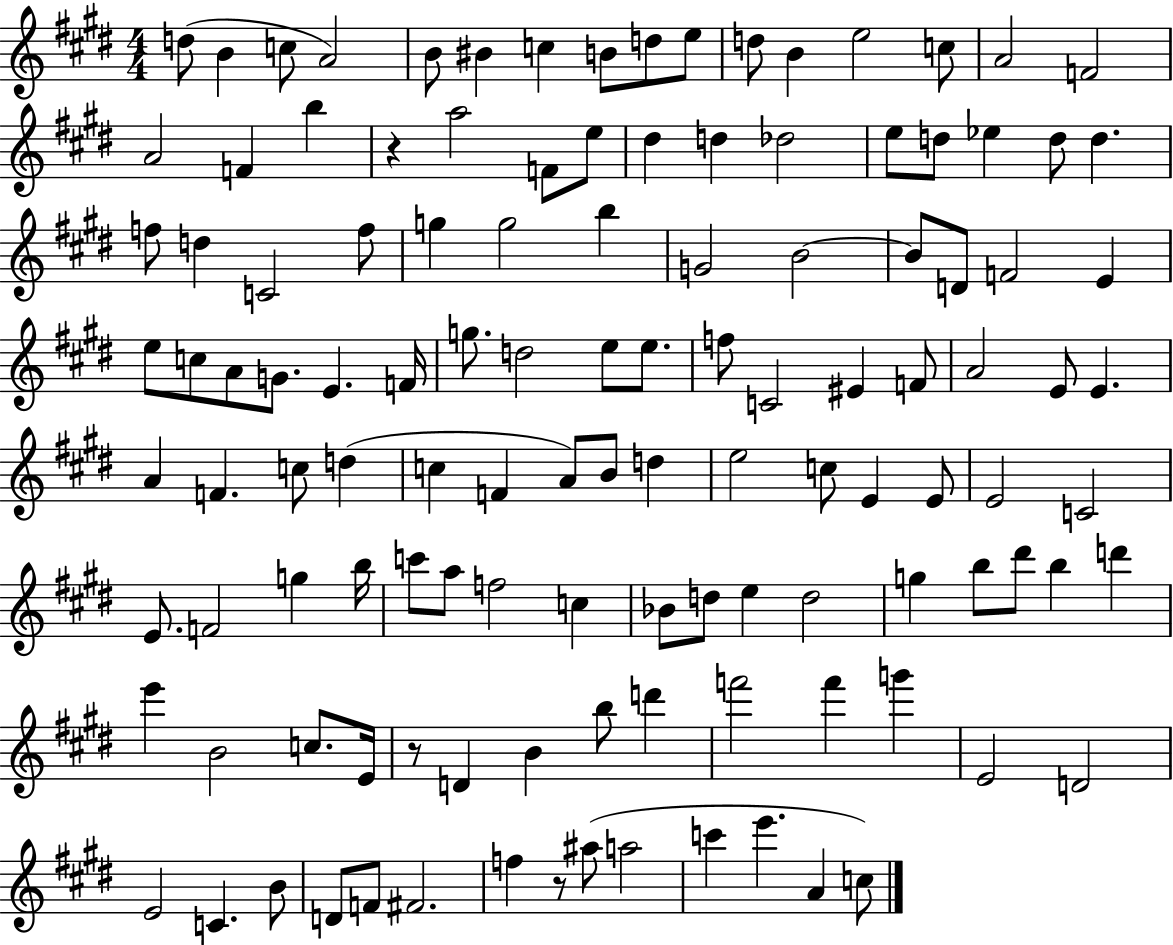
X:1
T:
M:4/4
L:1/8
K:E
(=d B2 =c A4) | B ^B2 =c2 =B =d e | =d B2 e4 =c | A4 =F4 |
A4 =F2 b2 | z2 a4 =F e | d2 =d2 _d4 | e =d _e2 =d =d3 |
=f =d2 =C4 =f | =g2 =g4 b2 | =G4 B4- | B =D =F4 E2 |
e =c A =G3/2 E3 =F/2 | =g3/2 =d4 e e3/2 | =f =C4 ^E2 =F | A4 E E3 |
A2 =F3 =c (=d2 | =c2 =F2 A) B =d2 | e4 =c E2 E | E4 =C4 |
E3/2 =F4 =g2 b/2 | =c' a =f4 =c2 | _B =d e2 =d4 | =g2 b d' b2 =d'2 |
e'2 B4 =c3/2 E/2 | z =D2 B2 b =d'2 | =f'4 =f'2 =g'2 | E4 =D4 |
E4 =C3 B | =D =F ^F6 | =f2 z (^a =a4 | =c'2 e'3 A2 =c) |]